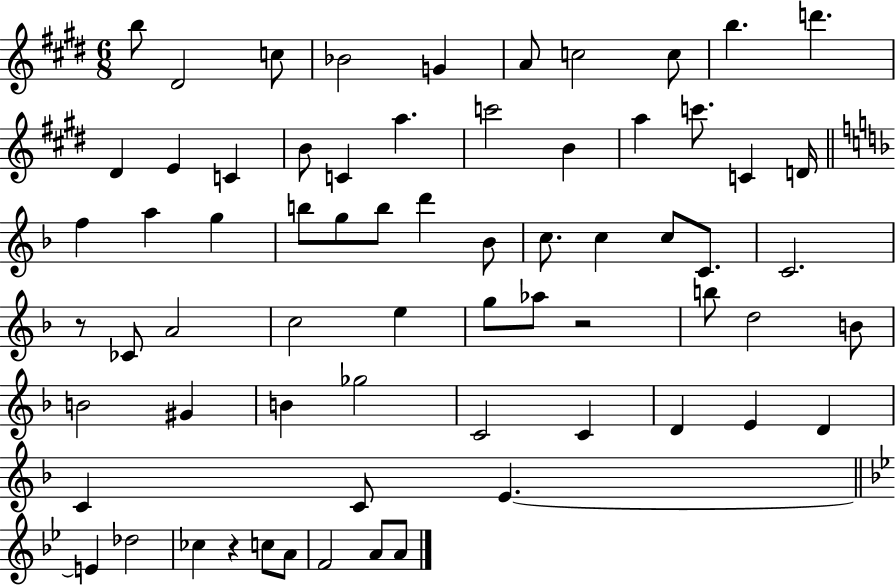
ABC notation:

X:1
T:
M:6/8
L:1/8
K:E
b D4 =c | _B4 =G2 | A =c4 =c | b3 =d'3 |
D2 E2 =C2 | B =C2 a3 | =c'4 B2 | a2 =c'3/2 =C2 =D/2 ||
K:Dm
f2 a2 g2 | =b g =b d'2 _B | c3/2 c2 c C3/2 | C6 |
z _C A4 | c4 e2 | g _a z4 | =b d4 =B |
=B4 ^G2 | =B2 _g4 | C4 C2 | D2 E2 D2 |
C2 C E3- ||
K:Bb
=E2 _d4 | _c2 z2 =c A | F4 A A |]